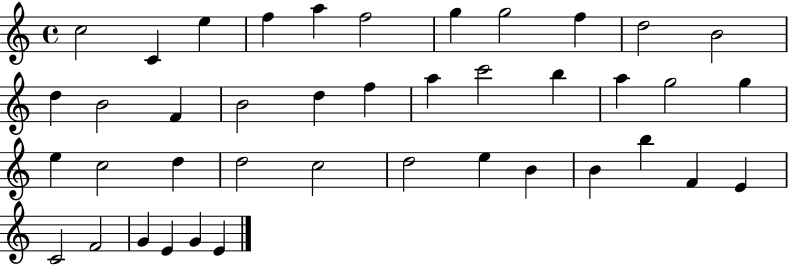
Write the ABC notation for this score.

X:1
T:
M:C
L:1/8
K:C
c4 C2 e2 | f2 a2 f4 | g2 g4 f2 | d4 B4 |
d2 B4 F2 | B4 d2 f2 | a2 c'4 b2 | a2 g4 g2 |
e2 c4 d2 | d4 c4 | d4 e2 B2 | B2 b2 F2 E2 |
C4 F4 | G2 E2 G2 E2 |]